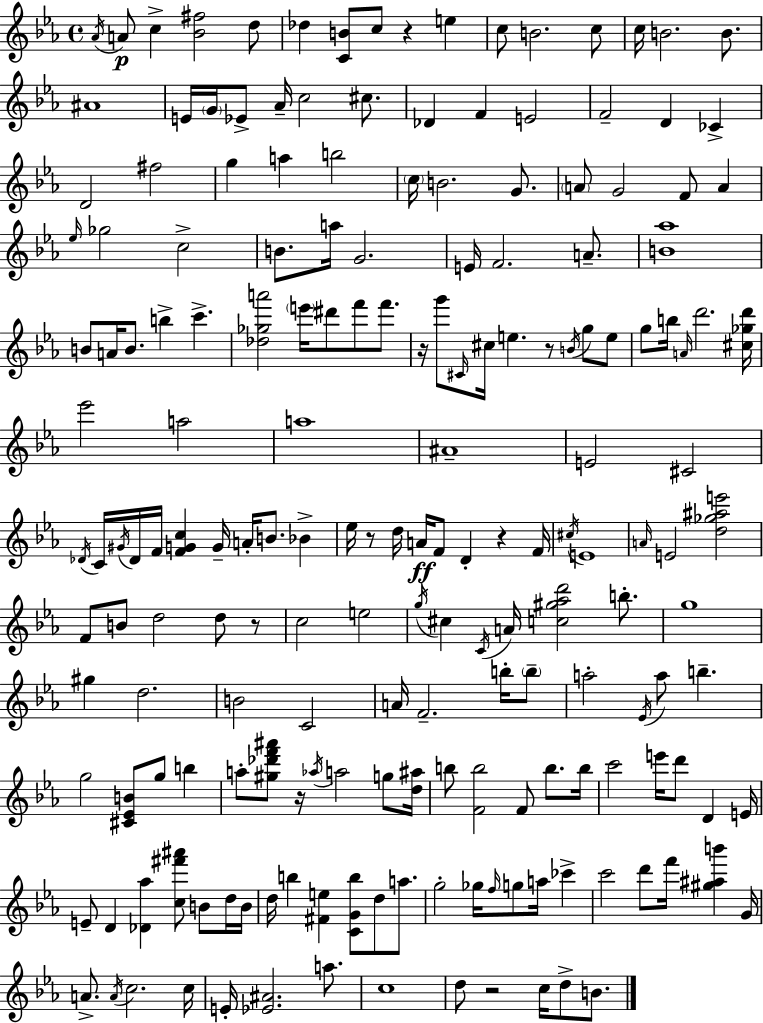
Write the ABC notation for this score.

X:1
T:
M:C
L:1/8
K:Cm
{/A/2} !p!=A !accent!c2 [B^f]4 d | _d2 [C=B] c z2 =e2 | c =B6 c | c/2 =B6 =B3/2 |
^A8 | =E/2 G/2 !accent!_E !tenuto!A/2 c4 ^c3/2 | _D2 F2 =E4 | !tenuto!F4 D2 !accent!_C2 |
D4 ^f4 | g2 =a2 =b4 | c/2 =B6 G3/2 | =A G4 F =A2 |
{e/2} _g4 !accent!c4 | =B3/2 =a/2 G6 | =E/2 F6 !tenuto!=A3/2 | [=Ba]8 |
=B =A/2 =B3/2 !accent!=b2 !accent!c'3 | [_d_g=a']4 =e'/2 ^d' f' f'3/2 | z/2 g' {^C/2} ^c/2 =e3 z {/=B/2} g =e | g =b/2 {=A/2} d'6 [^c_gd']/2 |
e'4 =a4 | =a8 | !tenuto!^A8 | =E4 ^C4 |
{/_D/2} C/2 {/^G/2} _D/2 F/2 [F=Gc]2 !tenuto!=G/2 .=A/2 =B3/2 !accent!_B2 | e/2 z d/2 !ff!=A/2 F .D2 z2 F/2 | {/^c/2} =E8 | {=A/2} =E4 [d_g^a=e']4 |
F =B d4 d z | c4 =e4 | {/g/2} ^c2 {/=C/2} =A/2 [=c^g_ad']4 .=b3/2 | g8 |
^g2 d6 | =B4 C4 | =A/2 !tenuto!F6 .=b/2 !tenuto!=b | .=a4 {/E/2} =a !tenuto!=b3 |
g4 [^CE=B] g =b2 | .=a [^g_d'f'^a'] z/2 {/_a/2} =a4 =g [=d^a]/2 | =b [F=b]4 F =b3/2 =b/2 | c'4 =e'/2 d' D2 =E/2 |
!tenuto!=E D2 [_Da]2 [c^f'^a'] =B =d/2 =B/2 | d/2 =b2 [^F=e]2 [CG=b] d =a3/2 | .g4 _g/2 {f/2} =g =a/2 !accent!_c'2 | c'4 d' f'/2 [^g^a=b']2 =G/2 |
!accent!=A3/2 {/=A/2} c6 c/2 | .=E/2 [_E^A]6 =a3/2 | c8 | d z4 c/2 !accent!d =B3/2 |]